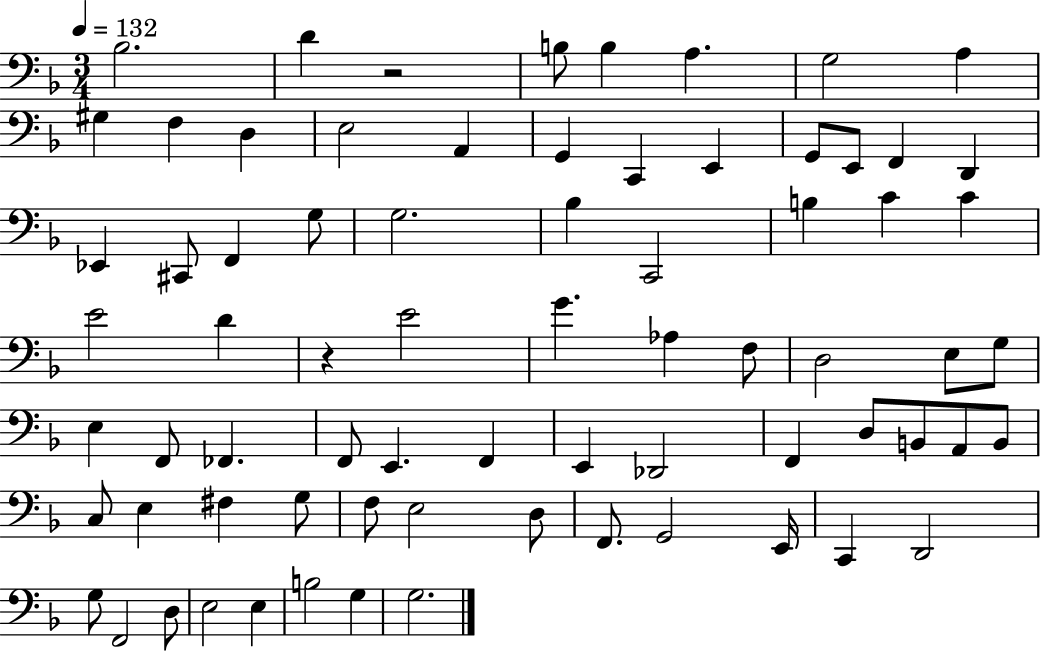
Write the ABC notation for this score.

X:1
T:
M:3/4
L:1/8
Q:1/4=132
K:F clef=bass
B,6 | D2 z4 | =B, =B,2 A,3 | G,4 A,2 |
^G,2 F,2 D,2 | E,4 A,,2 | G,,2 C,,2 E,,2 | G,, E,, F,,2 D,,2 |
_E,,2 ^C,, F,,2 G, | G,6 | B,2 C,,4 | =B,2 C2 C2 |
E4 D2 | z2 E4 | G3 _A,2 F, | D,4 E, G, |
E,2 F,, _F,,3 | F,, E,,3 F,,2 | E,,2 _D,,4 | F,,2 D, =B,, A,, =B,, |
C, E,2 ^F,2 G, | F, E,4 D, | F,,3/2 G,,4 E,,/2 | C,,2 D,,4 |
G, F,,4 D, | E,4 E,2 | =B,4 G,2 | G,6 |]